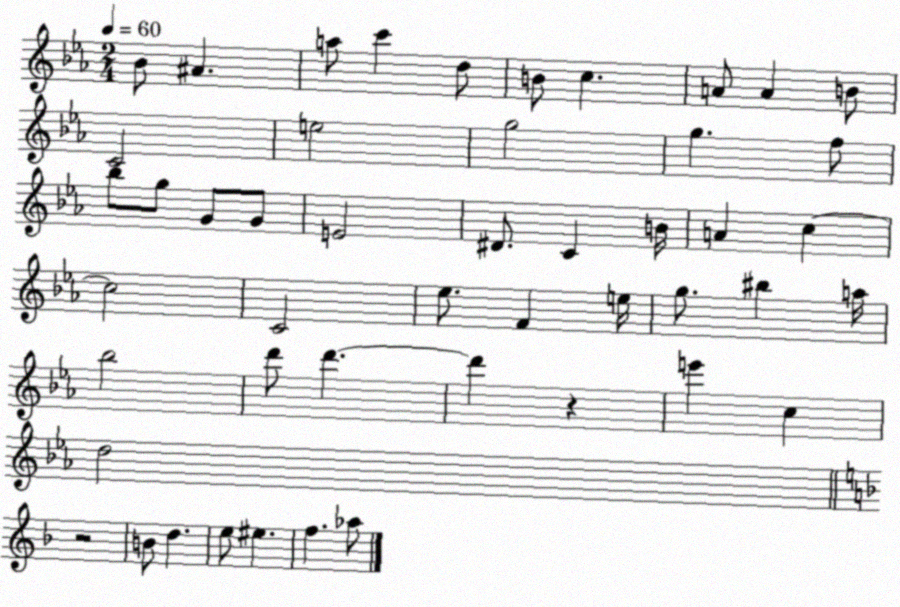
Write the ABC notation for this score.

X:1
T:
M:2/4
L:1/8
Q:1/4=60
K:Eb
B ^A3 | =a c'2 d | =B c3 | =A =A2 =B |
C4 | =e4 | g4 | g3 f |
b g G G | =E4 | ^D3/2 C2 =B/2 | =A2 c2- |
c4 | C4 | e3/2 F2 =e/2 | g3/2 ^b2 =a/2 |
b4 | d' d'3- | d'2 z2 | =e'2 c2 |
d4 ||
K:F
z4 | =B d3 | e ^e3 | f3 _a |]